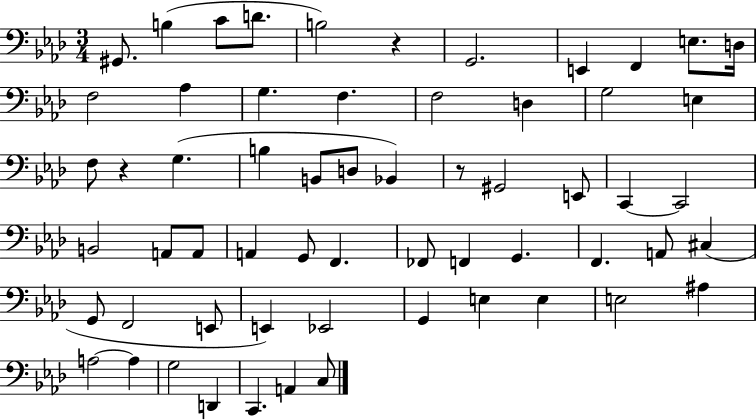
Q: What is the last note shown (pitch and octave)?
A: C3